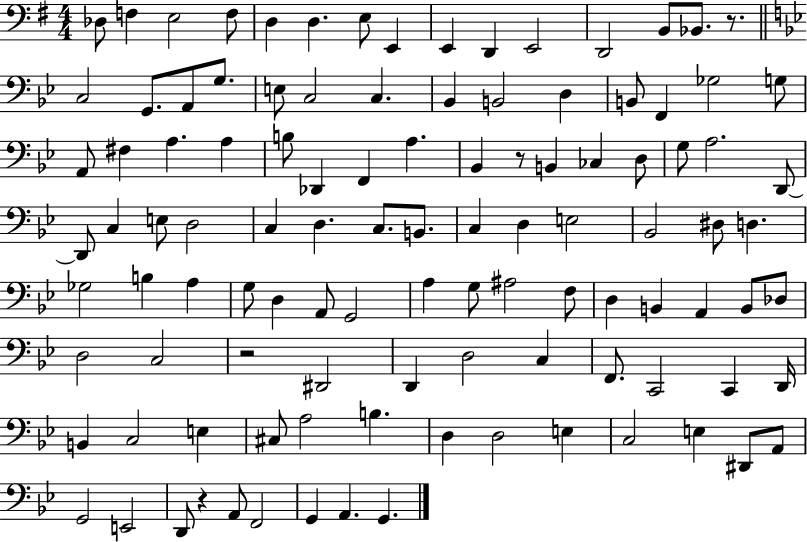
X:1
T:
M:4/4
L:1/8
K:G clef=bass
_D, =F,2 E,4 =F, | D,2 D,3 E, E,,2 | E,,2 D,,2 E,,4 | D,,4 B,, _B,,3/2 z3/2 ||
K:Bb clef=bass
C,4 G,,3/2 A,, G,3/2 | =E, C,4 C,3 | B,,2 =B,,4 D,2 | =B,, F,,2 _G,4 =G, |
A,, ^F,2 A,3 A,2 | =B, _D,,2 F,,2 A,3 | B,,2 z =B,,2 _C,2 D, | G, A,6 D,,- |
D,, C,2 =E, D,4 | C,2 D,3 C,3/2 =B,,3/2 | C,2 D,2 =E,4 | B,,4 ^D, =D,3 |
_G,4 =B,2 A,2 | G, D,2 A,, G,,4 | A,2 G, ^A,4 F, | D,2 =B,,2 A,,2 =B,, _D, |
D,4 C,4 | z4 ^D,,4 | D,,2 D,4 C,2 | F,,3/2 C,,4 C,,2 D,,/2 |
=B,,2 C,4 =E,2 | ^C, A,4 =B,3 | D,2 D,4 =E,2 | C,4 =E,2 ^D,, A,, |
G,,4 =E,,4 | D,, z2 A,, F,,4 | G,,2 A,,3 G,,3 |]